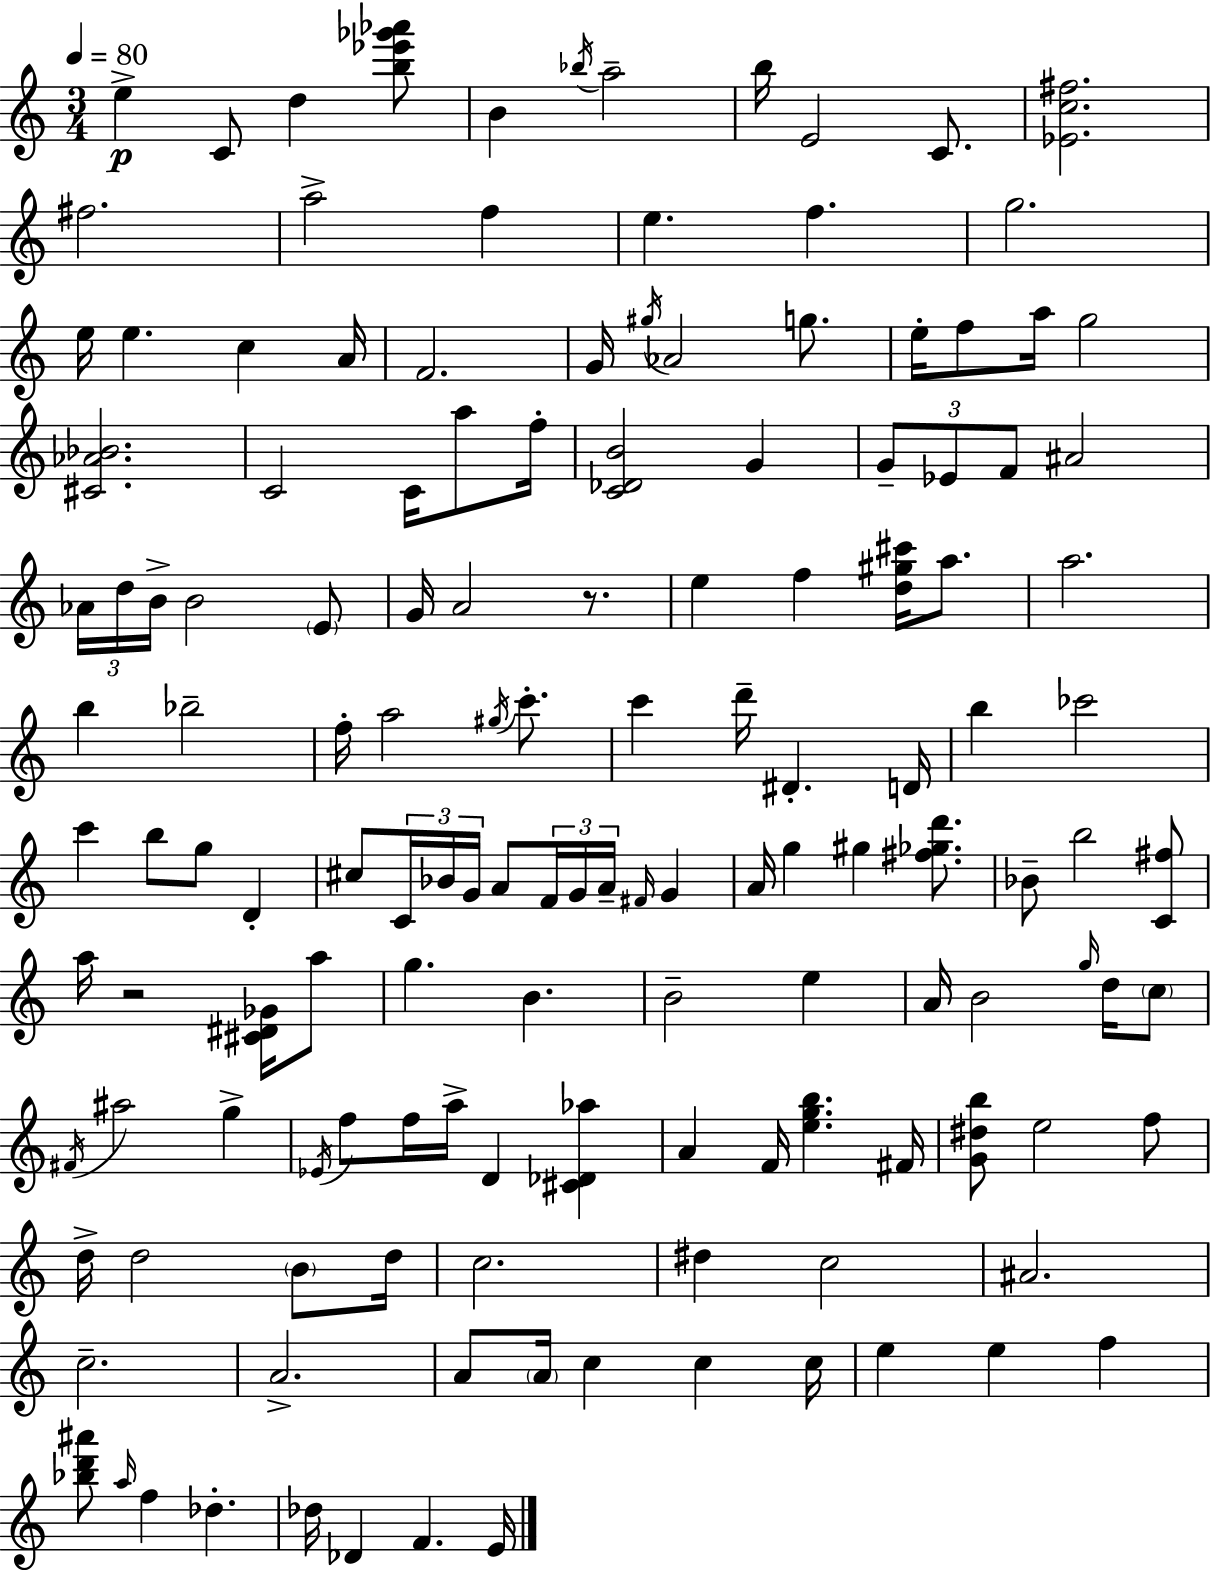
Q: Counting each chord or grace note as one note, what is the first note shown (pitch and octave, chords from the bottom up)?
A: E5